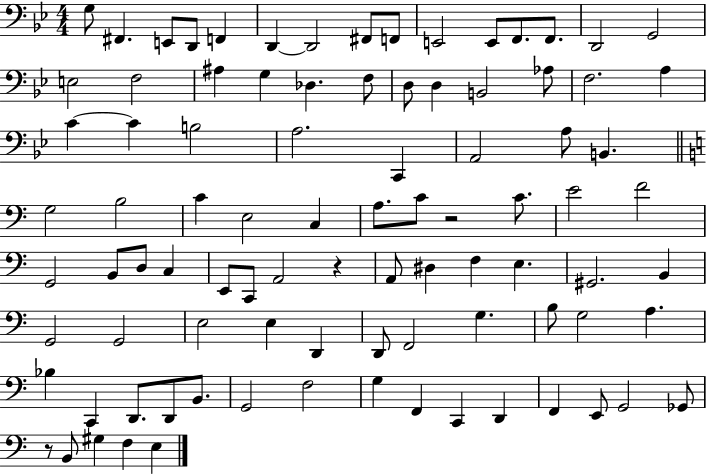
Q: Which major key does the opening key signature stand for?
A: Bb major